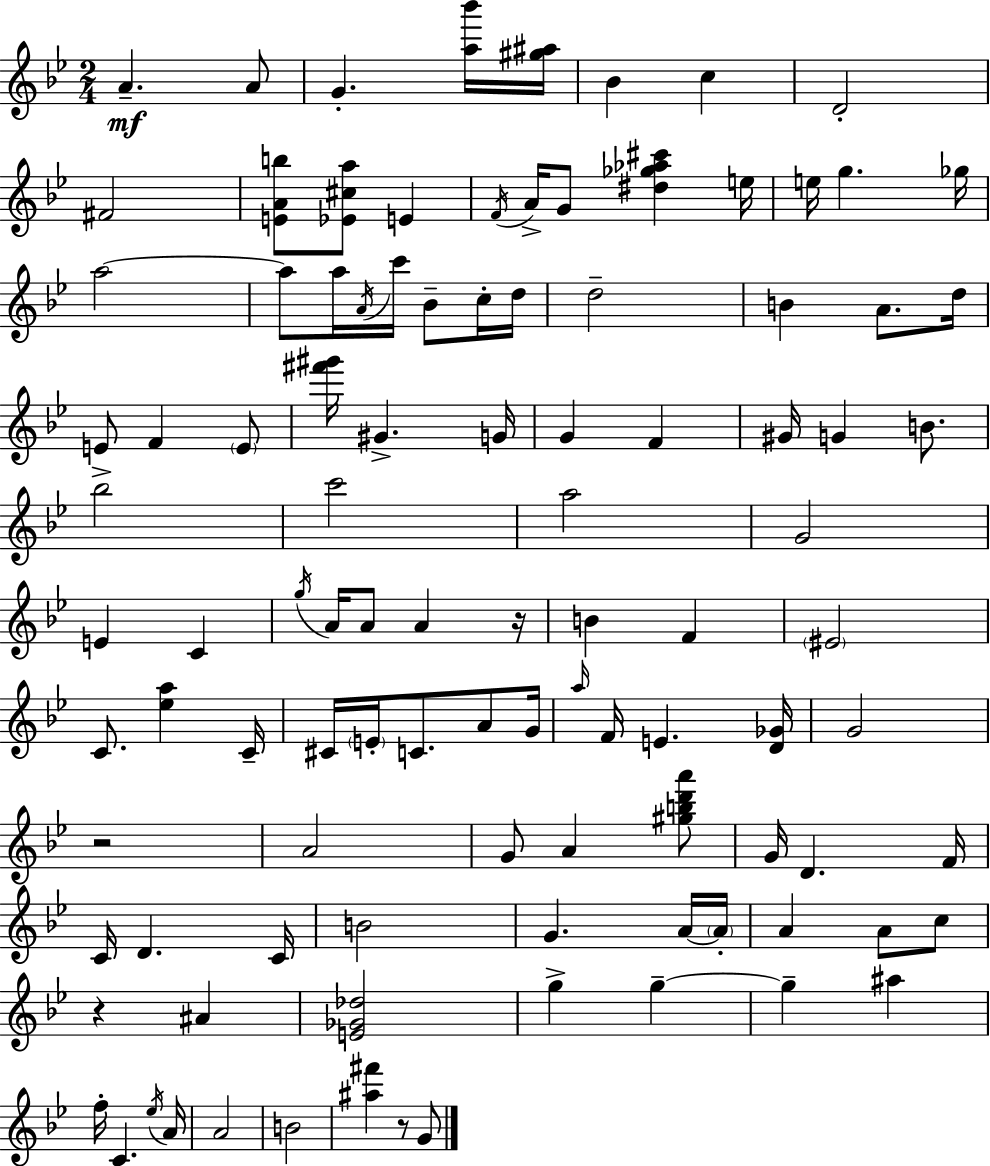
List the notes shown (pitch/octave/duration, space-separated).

A4/q. A4/e G4/q. [A5,Bb6]/s [G#5,A#5]/s Bb4/q C5/q D4/h F#4/h [E4,A4,B5]/e [Eb4,C#5,A5]/e E4/q {F4/s} A4/s G4/e [D#5,Gb5,Ab5,C#6]/q E5/s E5/s G5/q. Gb5/s A5/h A5/e A5/s {A4/s} C6/s Bb4/e C5/s D5/s D5/h B4/q A4/e. D5/s E4/e F4/q E4/e [F#6,G#6]/s G#4/q. G4/s G4/q F4/q G#4/s G4/q B4/e. Bb5/h C6/h A5/h G4/h E4/q C4/q {G5/s} A4/s A4/e A4/q R/s B4/q F4/q E#4/h C4/e. [Eb5,A5]/q C4/s C#4/s E4/s C4/e. A4/e G4/s {A5/s} F4/s E4/q. [D4,Gb4]/s G4/h R/h A4/h G4/e A4/q [G#5,B5,D6,A6]/e G4/s D4/q. F4/s C4/s D4/q. C4/s B4/h G4/q. A4/s A4/s A4/q A4/e C5/e R/q A#4/q [E4,Gb4,Db5]/h G5/q G5/q G5/q A#5/q F5/s C4/q. {Eb5/s} A4/s A4/h B4/h [A#5,F#6]/q R/e G4/e